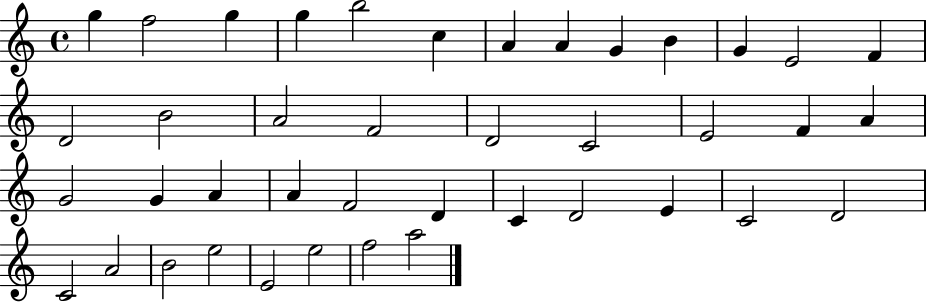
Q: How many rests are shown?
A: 0